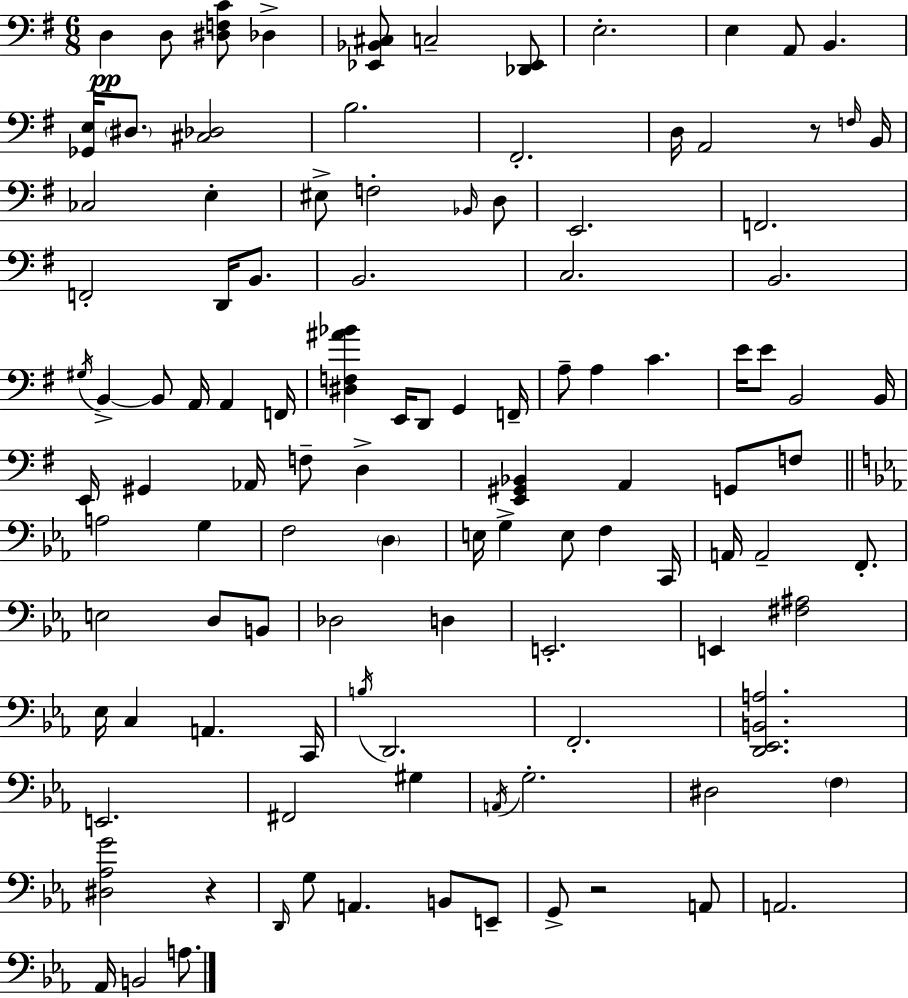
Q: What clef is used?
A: bass